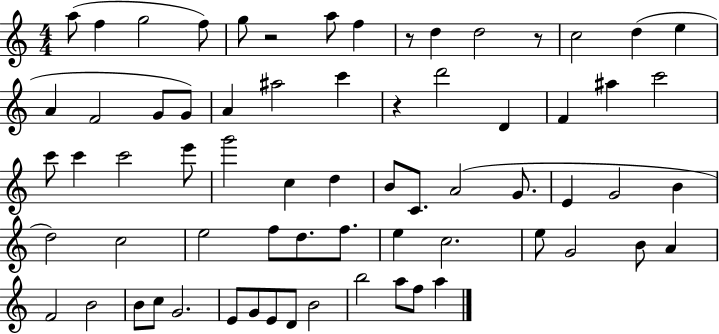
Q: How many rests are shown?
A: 4